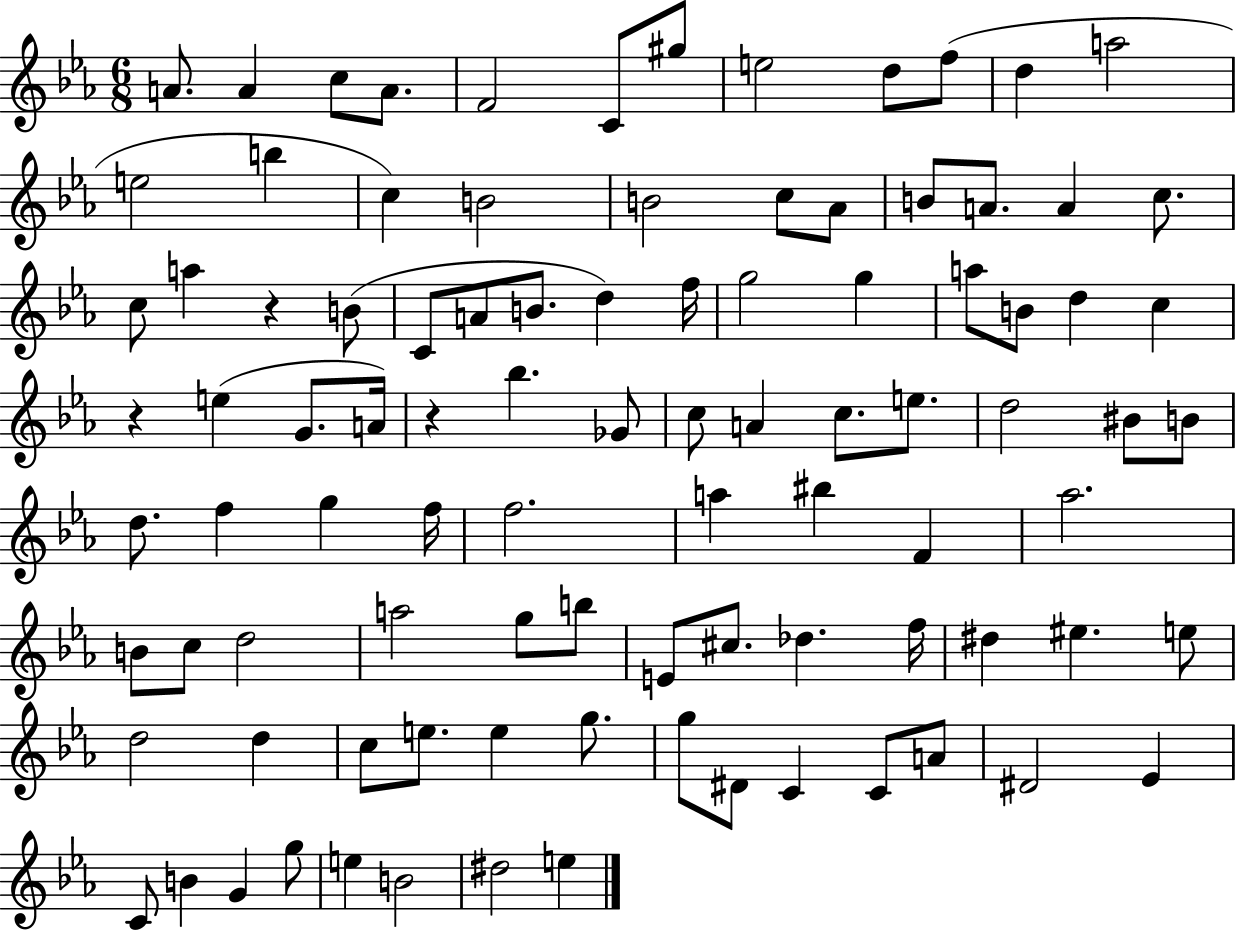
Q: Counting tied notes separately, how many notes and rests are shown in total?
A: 95